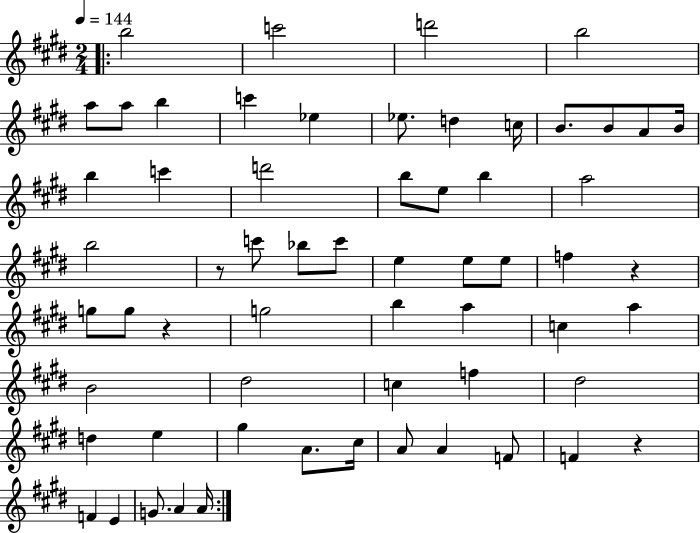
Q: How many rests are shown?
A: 4